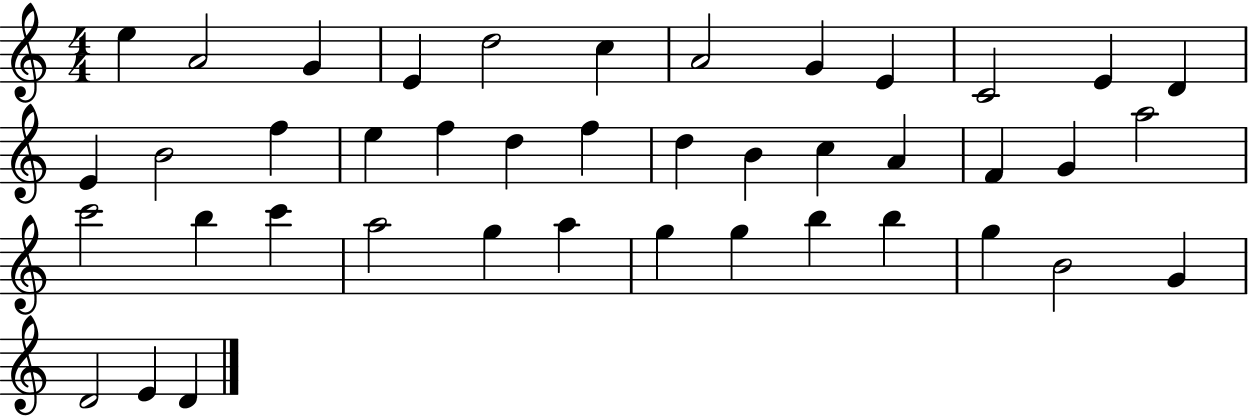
{
  \clef treble
  \numericTimeSignature
  \time 4/4
  \key c \major
  e''4 a'2 g'4 | e'4 d''2 c''4 | a'2 g'4 e'4 | c'2 e'4 d'4 | \break e'4 b'2 f''4 | e''4 f''4 d''4 f''4 | d''4 b'4 c''4 a'4 | f'4 g'4 a''2 | \break c'''2 b''4 c'''4 | a''2 g''4 a''4 | g''4 g''4 b''4 b''4 | g''4 b'2 g'4 | \break d'2 e'4 d'4 | \bar "|."
}